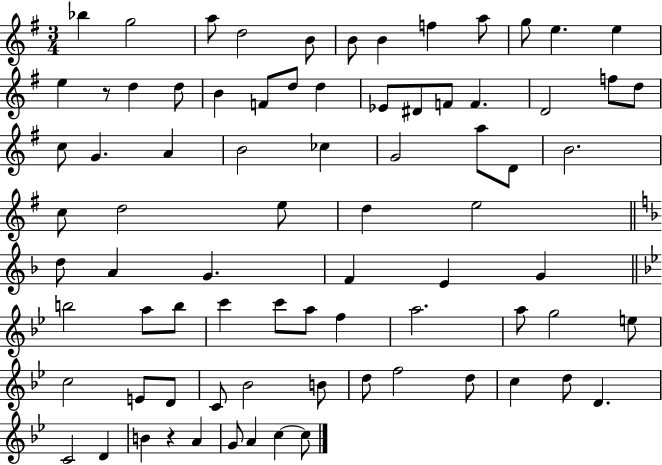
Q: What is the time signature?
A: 3/4